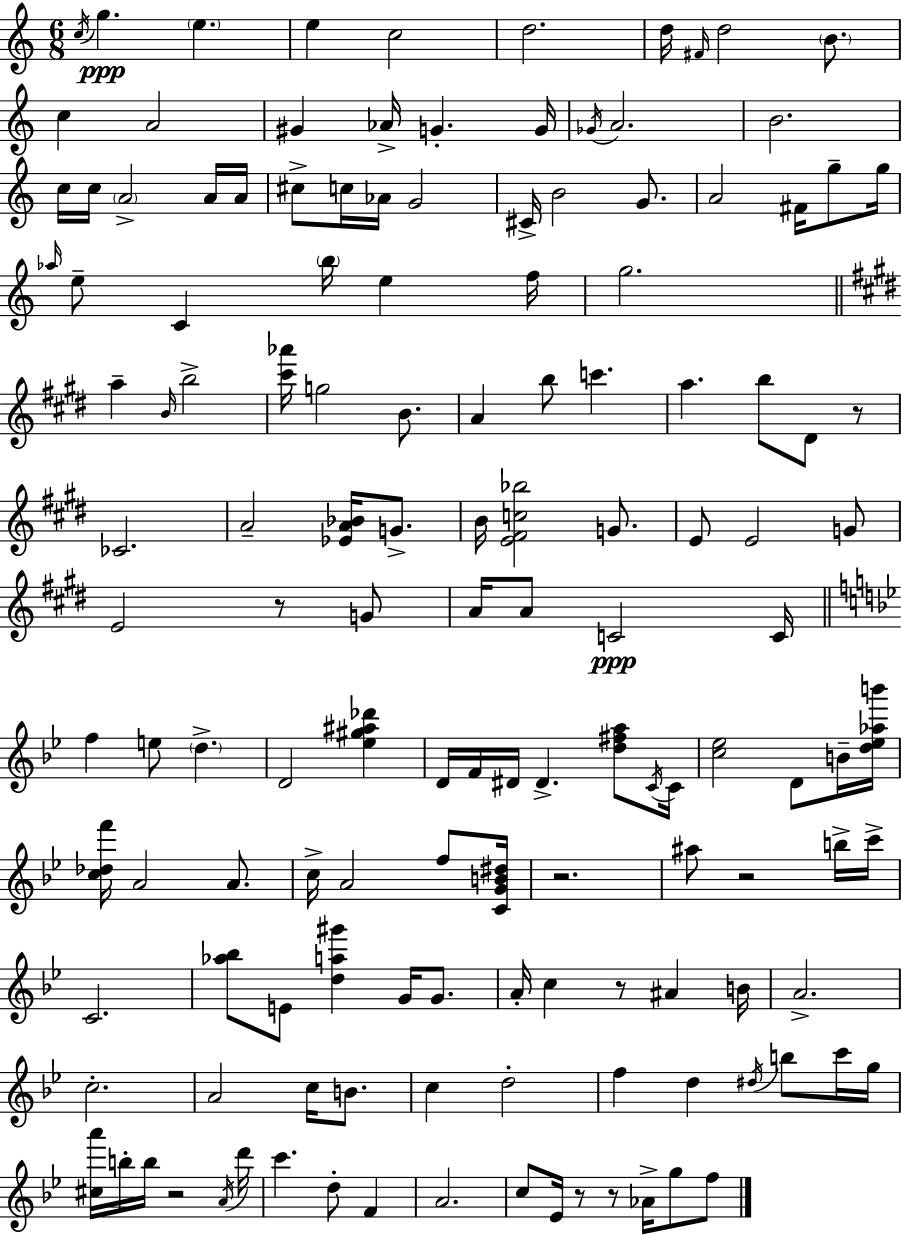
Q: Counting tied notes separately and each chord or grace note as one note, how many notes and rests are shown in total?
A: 141